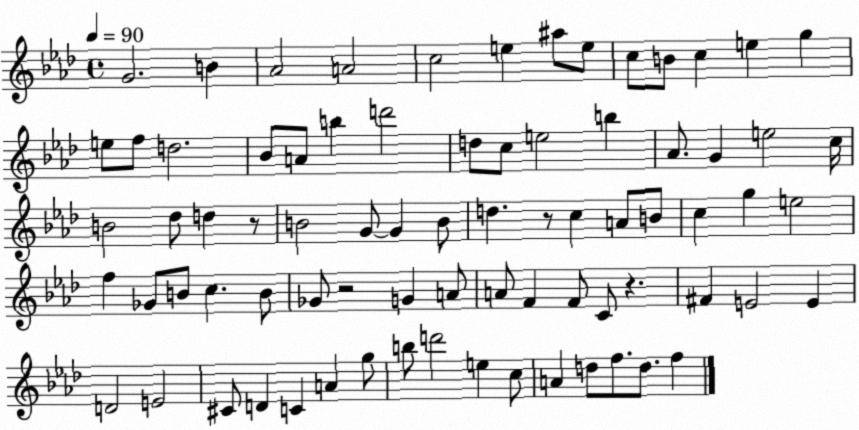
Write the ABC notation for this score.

X:1
T:
M:C
L:1/8
Q:1/4=90
K:Ab
G6 =B2 | A4 =A4 | c4 =e2 ^a =e | c =B c2 =e2 g2 |
=e f =d6 | B =A =b2 =d'4 | =d c =e4 =b2 | A3/2 G2 =e4 c/2 |
=B4 d =d2 z | =B4 G- G2 =B | =d3 z c2 =A =B | c2 g2 =e4 |
f2 _G =B c3 =B | _G z4 =G2 =A | =A F2 F C z3 | ^F2 =E4 =E2 |
=D4 =E4 | ^C =D2 =C2 =A2 g | =b =d'4 =e2 c | =A2 =d f3/2 =d3/2 f2 |]